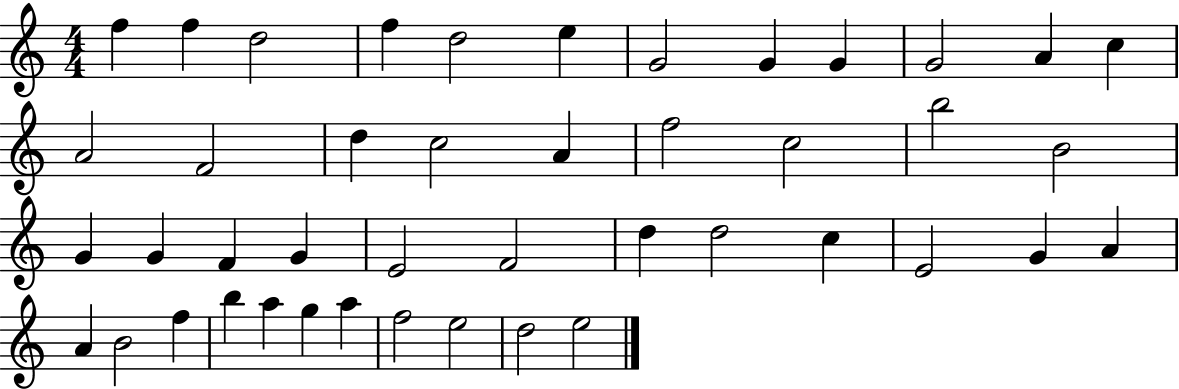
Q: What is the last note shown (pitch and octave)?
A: E5